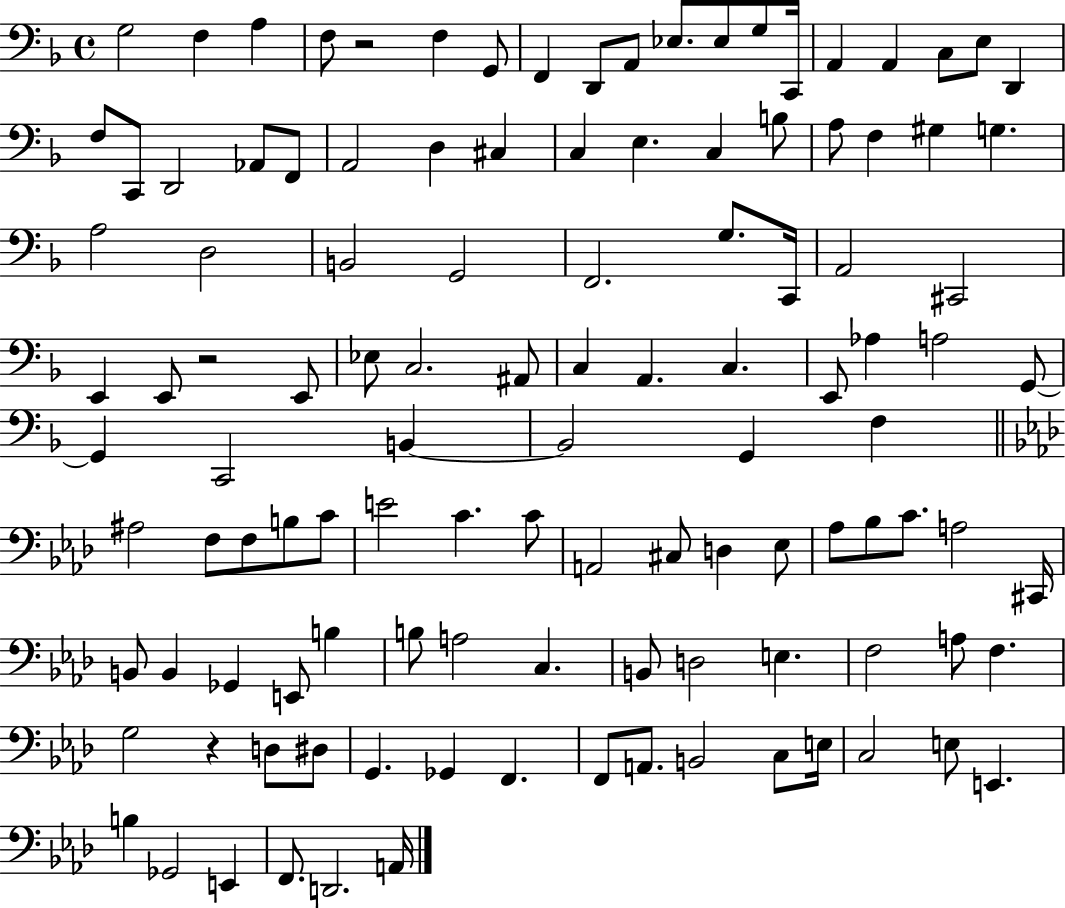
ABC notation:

X:1
T:
M:C
L:1/8
K:F clef=bass
G,4 F,2 A,2 | F, z4 F,2 G,, | F,,2 D,, A,, _E,3/2 _E, G, C,,/2 | A,,2 A,,2 C, E, D,,2 |
F, C,, D,,4 _A,, F,, | A,,4 D,2 ^C,2 | C,2 E,3 C,2 =B, | A, F,2 ^G,2 =G,3 |
A,4 D,4 | =B,,4 G,,4 | F,,6 G,3/2 C,,/2 | A,,4 ^C,,4 |
E,,2 E,, z4 E,, | _E, C,6 ^A,, | C,2 A,,3 C,3 | E,, _A,2 =A,4 G,,- |
G,,2 C,,4 =B,,2- | =B,,4 G,,2 F,2 ||
K:Ab clef=bass
^A,4 F, F, =B, C | =E4 C3 C | =A,,4 ^C, =D,2 E, | A, B, C3/2 =A,4 ^C,,/2 |
=B,, =B,,2 _G,,2 =E,, =B,2 | =B, =A,4 C,3 | =B,, =D,4 =E,3 | F,4 =A, F,3 |
G,4 z2 =D, ^D, | G,,3 _G,,2 F,,3 | F,, =A,,3/2 =B,,4 C, =E,/2 | C,4 =E, =E,,3 |
=B,2 _G,,4 =E,,2 | F,,3/2 =D,,6 =A,,/2 |]